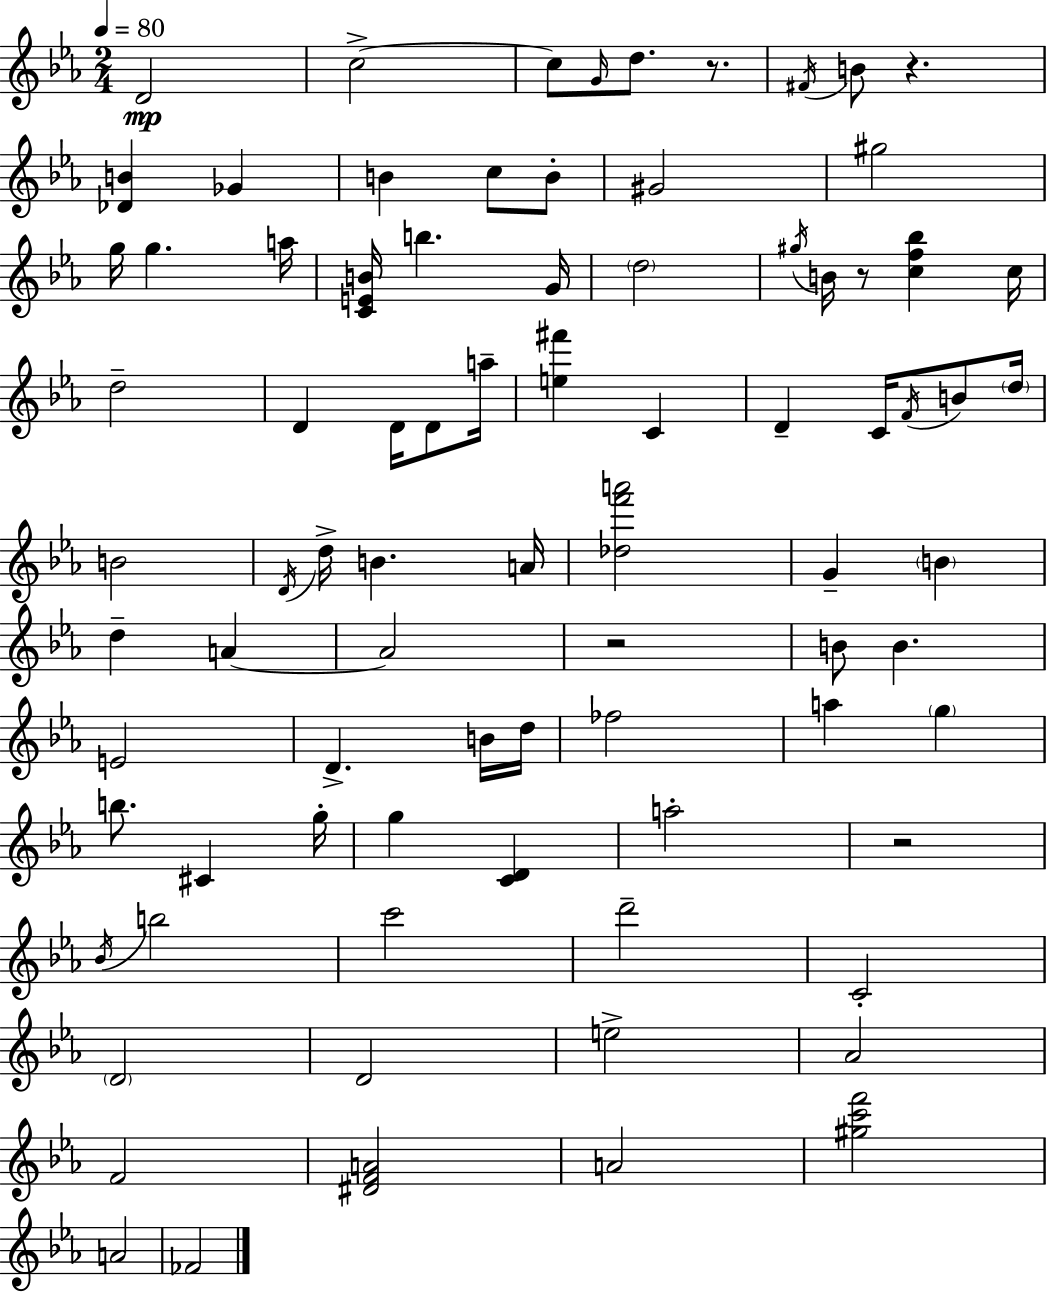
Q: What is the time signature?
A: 2/4